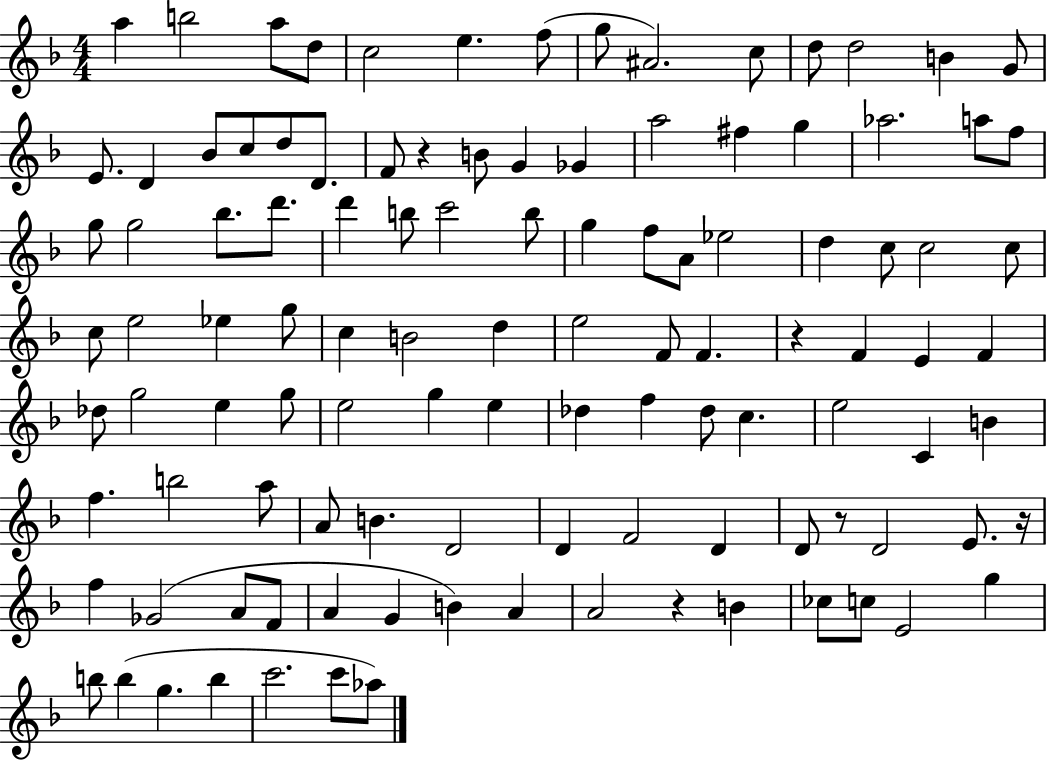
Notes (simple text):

A5/q B5/h A5/e D5/e C5/h E5/q. F5/e G5/e A#4/h. C5/e D5/e D5/h B4/q G4/e E4/e. D4/q Bb4/e C5/e D5/e D4/e. F4/e R/q B4/e G4/q Gb4/q A5/h F#5/q G5/q Ab5/h. A5/e F5/e G5/e G5/h Bb5/e. D6/e. D6/q B5/e C6/h B5/e G5/q F5/e A4/e Eb5/h D5/q C5/e C5/h C5/e C5/e E5/h Eb5/q G5/e C5/q B4/h D5/q E5/h F4/e F4/q. R/q F4/q E4/q F4/q Db5/e G5/h E5/q G5/e E5/h G5/q E5/q Db5/q F5/q Db5/e C5/q. E5/h C4/q B4/q F5/q. B5/h A5/e A4/e B4/q. D4/h D4/q F4/h D4/q D4/e R/e D4/h E4/e. R/s F5/q Gb4/h A4/e F4/e A4/q G4/q B4/q A4/q A4/h R/q B4/q Cb5/e C5/e E4/h G5/q B5/e B5/q G5/q. B5/q C6/h. C6/e Ab5/e